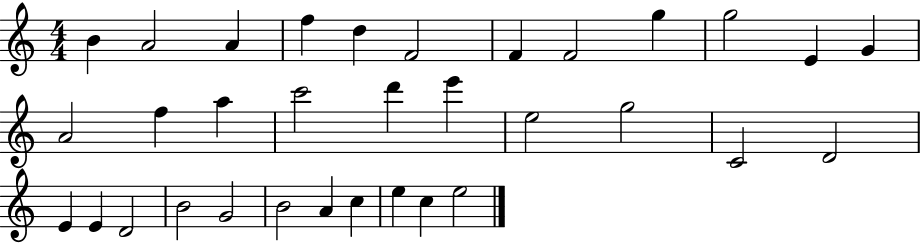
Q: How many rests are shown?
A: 0